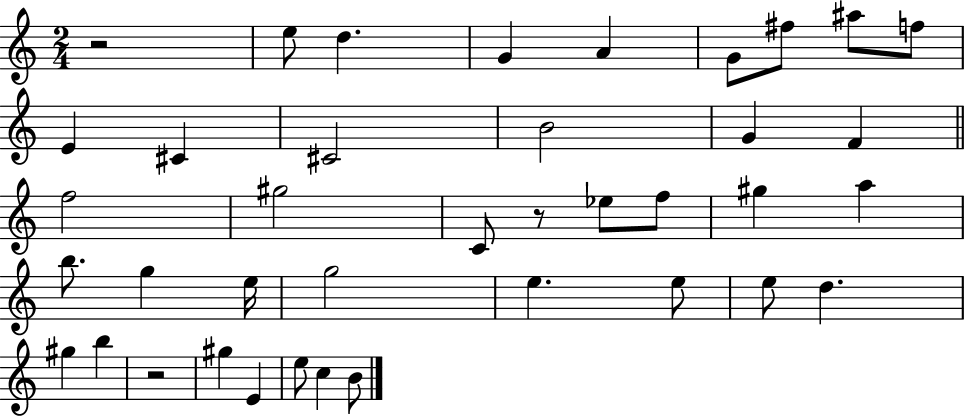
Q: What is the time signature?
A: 2/4